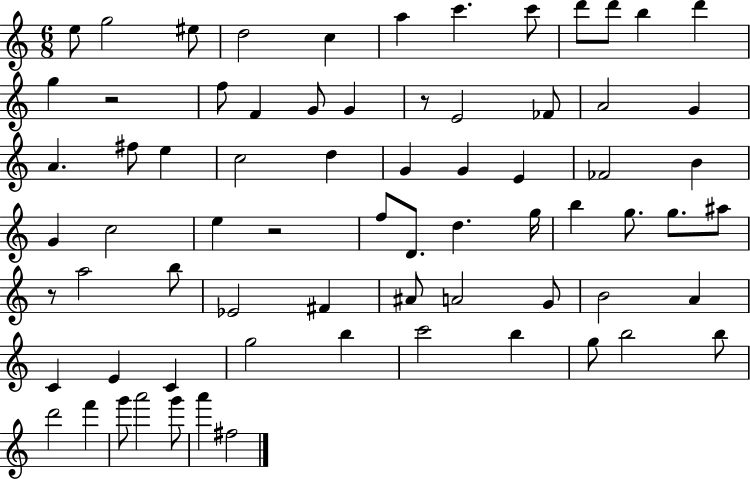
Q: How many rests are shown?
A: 4